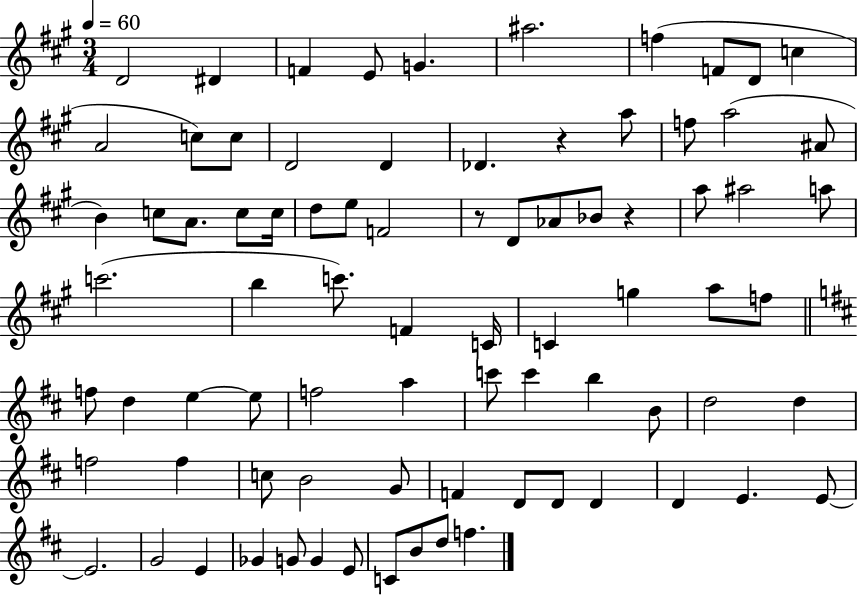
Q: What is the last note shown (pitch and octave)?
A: F5